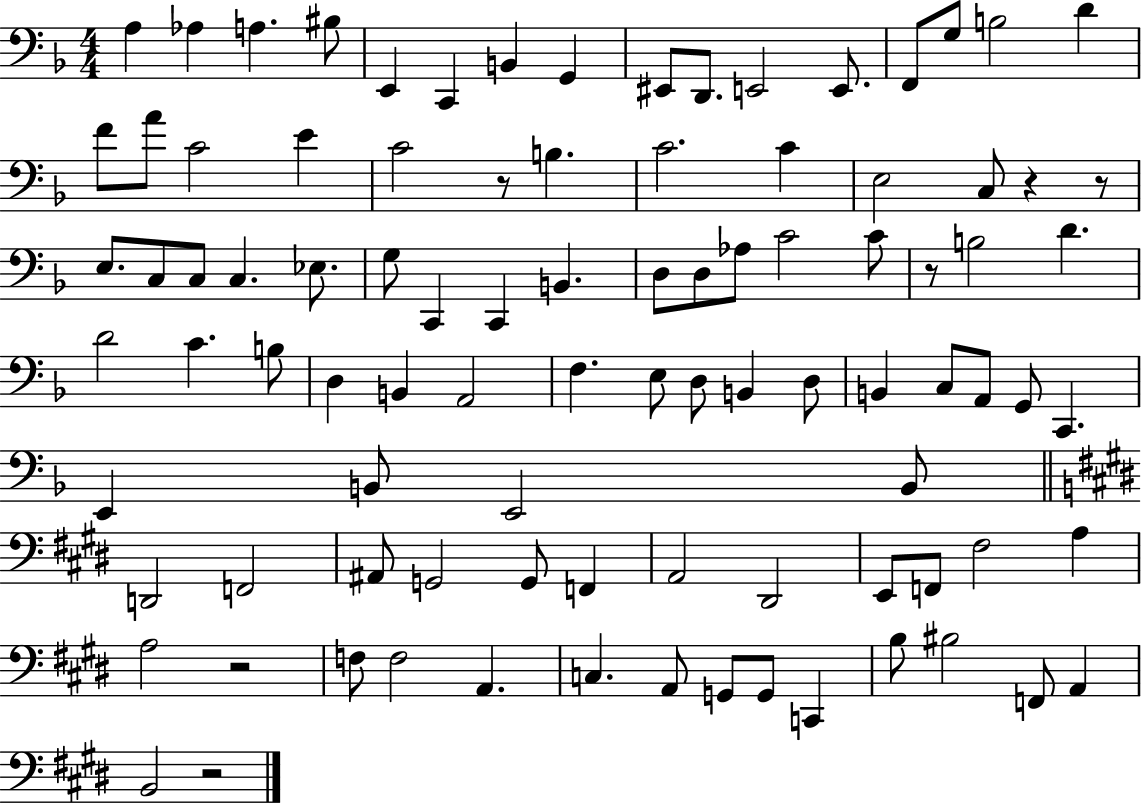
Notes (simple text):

A3/q Ab3/q A3/q. B#3/e E2/q C2/q B2/q G2/q E#2/e D2/e. E2/h E2/e. F2/e G3/e B3/h D4/q F4/e A4/e C4/h E4/q C4/h R/e B3/q. C4/h. C4/q E3/h C3/e R/q R/e E3/e. C3/e C3/e C3/q. Eb3/e. G3/e C2/q C2/q B2/q. D3/e D3/e Ab3/e C4/h C4/e R/e B3/h D4/q. D4/h C4/q. B3/e D3/q B2/q A2/h F3/q. E3/e D3/e B2/q D3/e B2/q C3/e A2/e G2/e C2/q. E2/q B2/e E2/h B2/e D2/h F2/h A#2/e G2/h G2/e F2/q A2/h D#2/h E2/e F2/e F#3/h A3/q A3/h R/h F3/e F3/h A2/q. C3/q. A2/e G2/e G2/e C2/q B3/e B#3/h F2/e A2/q B2/h R/h